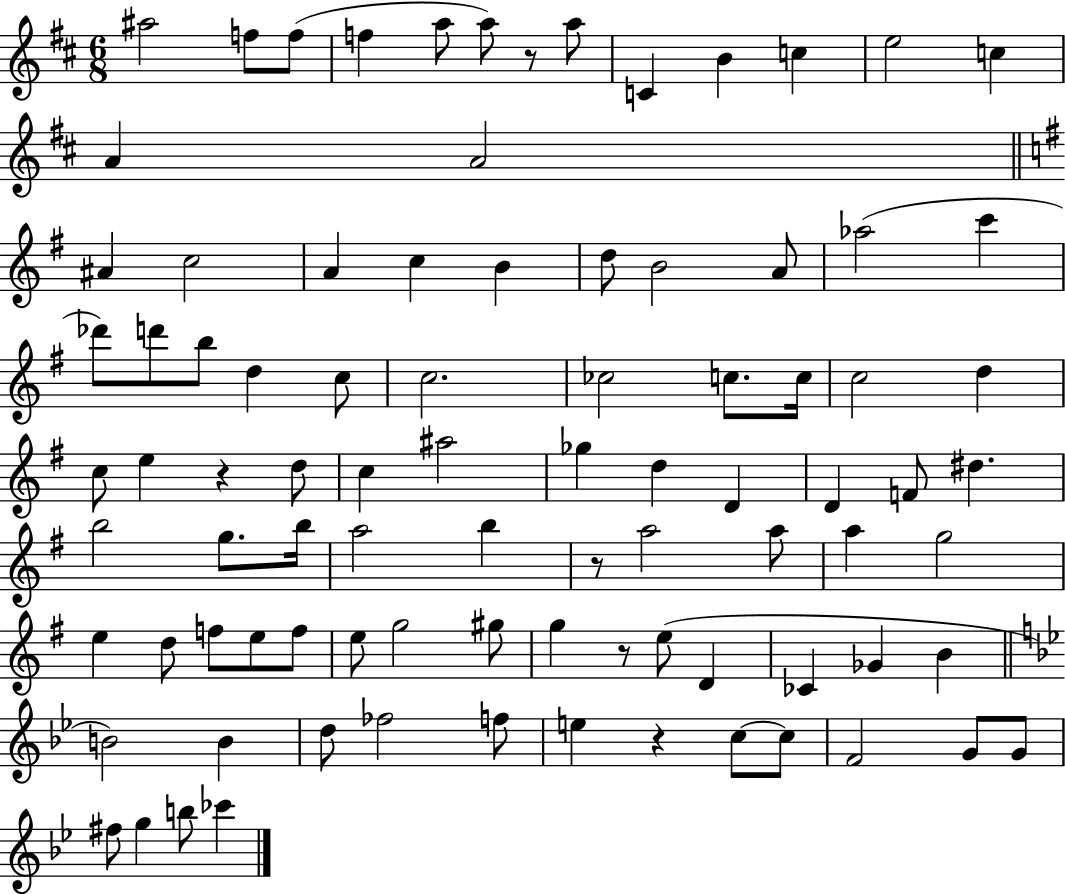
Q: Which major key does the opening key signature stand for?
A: D major